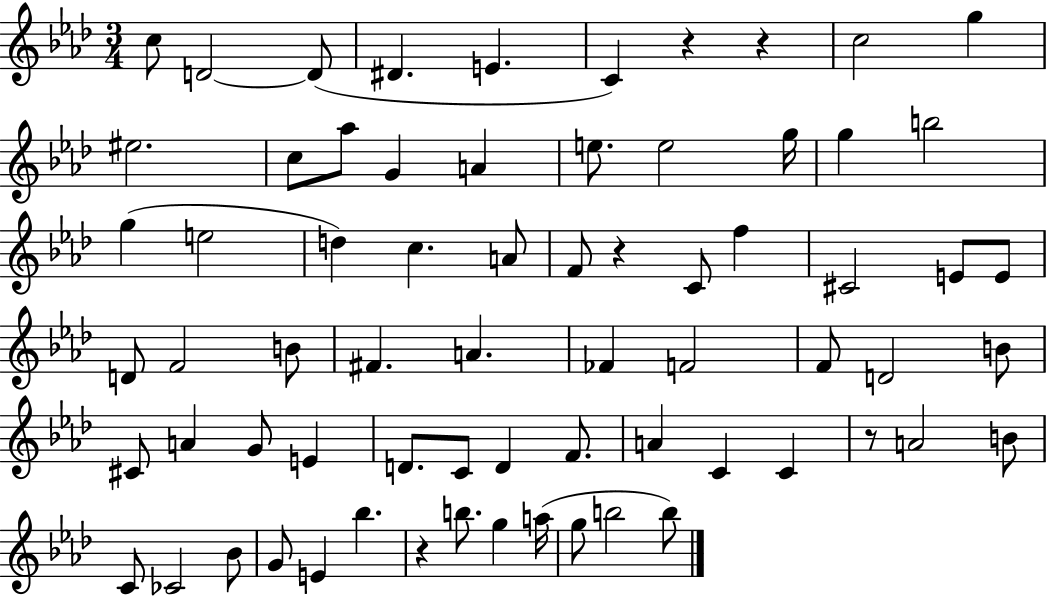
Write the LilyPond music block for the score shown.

{
  \clef treble
  \numericTimeSignature
  \time 3/4
  \key aes \major
  c''8 d'2~ d'8( | dis'4. e'4. | c'4) r4 r4 | c''2 g''4 | \break eis''2. | c''8 aes''8 g'4 a'4 | e''8. e''2 g''16 | g''4 b''2 | \break g''4( e''2 | d''4) c''4. a'8 | f'8 r4 c'8 f''4 | cis'2 e'8 e'8 | \break d'8 f'2 b'8 | fis'4. a'4. | fes'4 f'2 | f'8 d'2 b'8 | \break cis'8 a'4 g'8 e'4 | d'8. c'8 d'4 f'8. | a'4 c'4 c'4 | r8 a'2 b'8 | \break c'8 ces'2 bes'8 | g'8 e'4 bes''4. | r4 b''8. g''4 a''16( | g''8 b''2 b''8) | \break \bar "|."
}